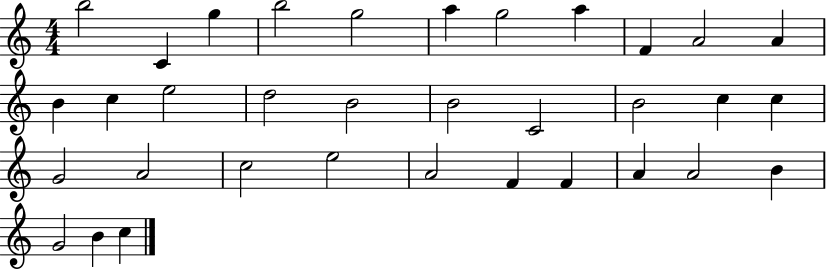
B5/h C4/q G5/q B5/h G5/h A5/q G5/h A5/q F4/q A4/h A4/q B4/q C5/q E5/h D5/h B4/h B4/h C4/h B4/h C5/q C5/q G4/h A4/h C5/h E5/h A4/h F4/q F4/q A4/q A4/h B4/q G4/h B4/q C5/q